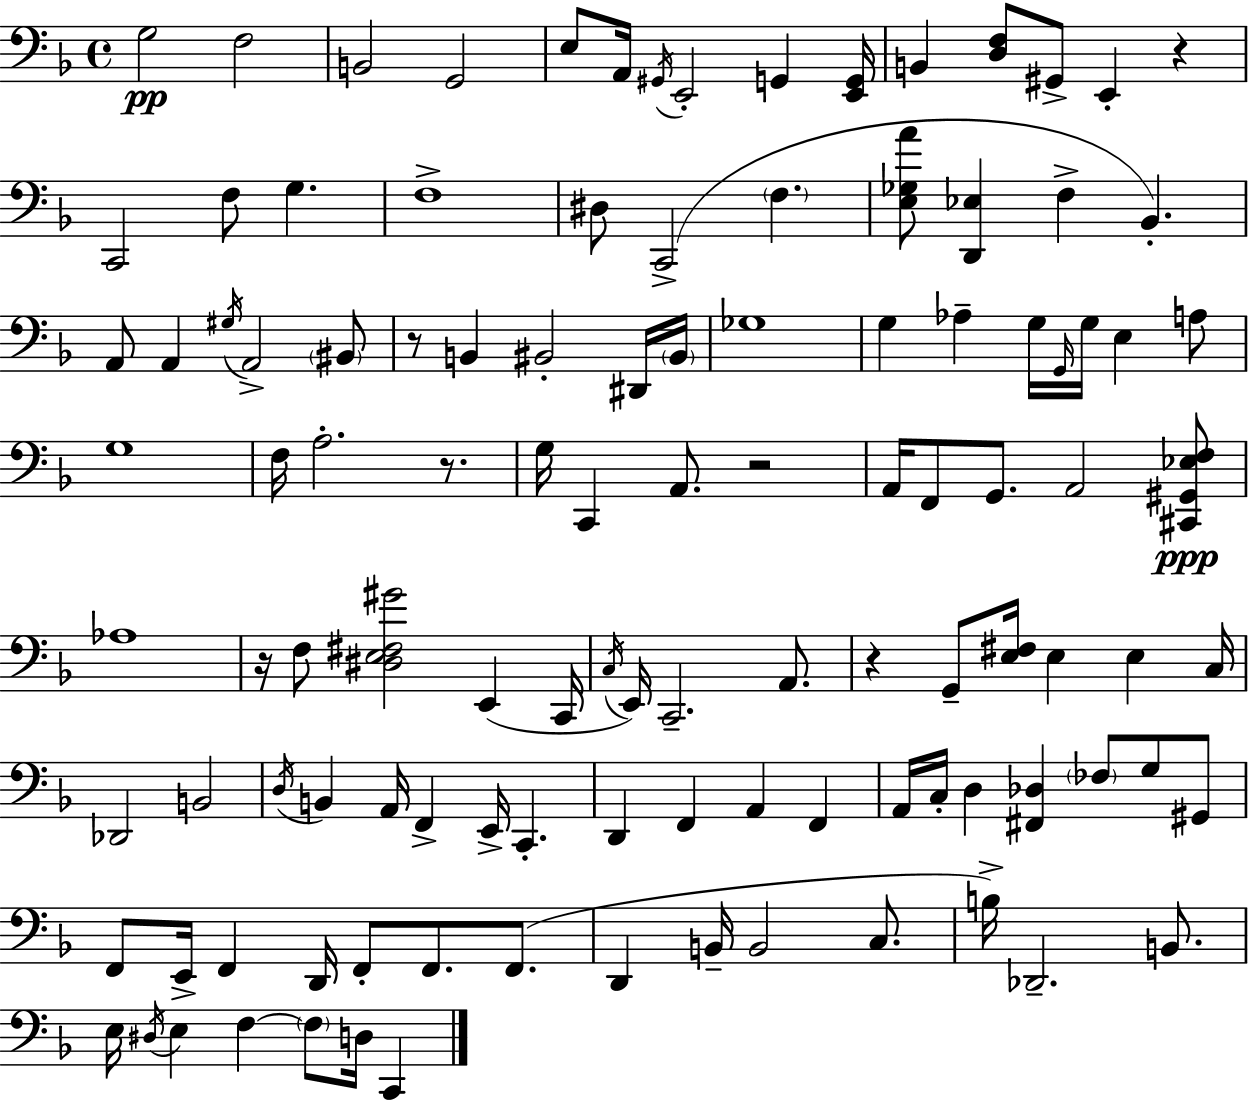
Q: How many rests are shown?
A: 6